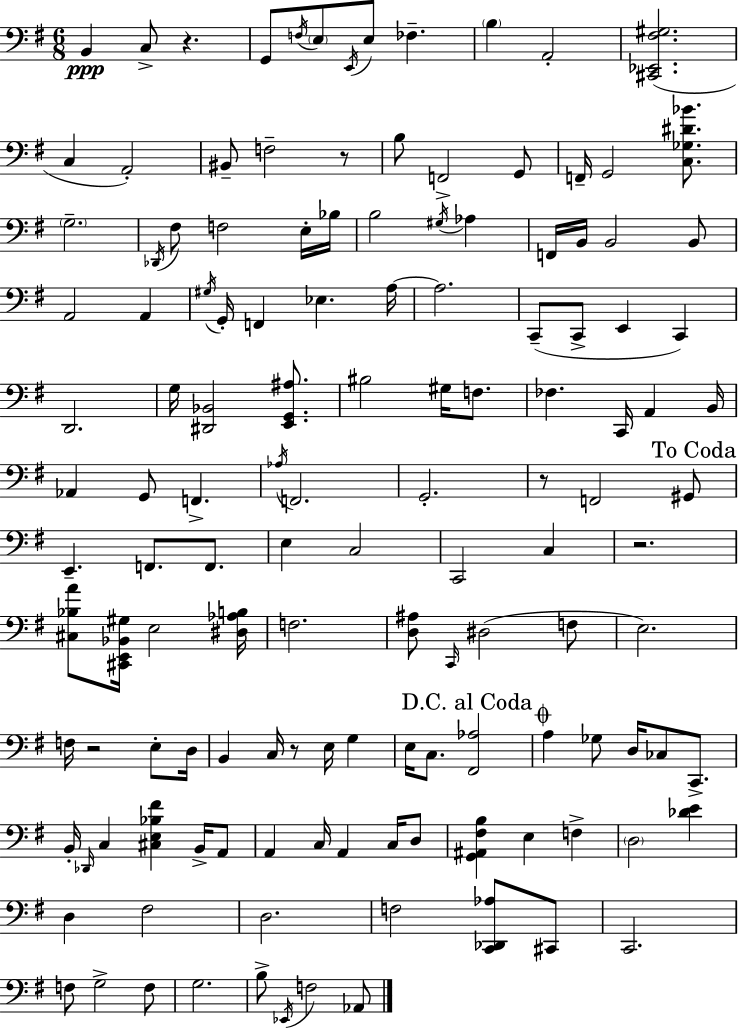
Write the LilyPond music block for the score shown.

{
  \clef bass
  \numericTimeSignature
  \time 6/8
  \key g \major
  b,4\ppp c8-> r4. | g,8 \acciaccatura { f16 } \parenthesize e8 \acciaccatura { e,16 } e8 fes4.-- | \parenthesize b4 a,2-. | <cis, ees, fis gis>2.( | \break c4 a,2-.) | bis,8-- f2-- r8 | b8 f,2-> g,8 | f,16-- g,2 <c ges dis' bes'>8. | \break \parenthesize g2.-- | \acciaccatura { des,16 } fis8 f2 e16-. bes16 | b2 \acciaccatura { gis16 } aes4 | f,16 b,16 b,2 b,8 | \break a,2 a,4 | \acciaccatura { gis16 } g,16-. f,4 ees4. a16~ | a2. | c,8--( c,8-> e,4 c,4) | \break d,2. | g16 <dis, bes,>2 <e, g, ais>8. | bis2 gis16 f8. | fes4. c,16 a,4 b,16 | \break aes,4 g,8 f,4.-> | \acciaccatura { aes16 } f,2. | g,2.-. | r8 f,2 gis,8 | \break \once \override Score.RehearsalMark.break-visibility = #begin-of-line-invisible \once \override Score.RehearsalMark.self-alignment-X = #RIGHT \mark "To Coda" e,4.-- f,8. f,8. | e4 c2 | c,2 c4 | r2. | \break <cis bes a'>8 <cis, e, bes, gis>16 e2 <dis aes b>16 | f2. | <d ais>8 \grace { c,16 } dis2( f8 | e2.) | \break f16 r2 e8-. d16 | b,4 c16 r8 e16 g4 | e16 c8. <fis, aes>2 | \once \override Score.RehearsalMark.break-visibility = #begin-of-line-invisible \once \override Score.RehearsalMark.self-alignment-X = #RIGHT \mark "D.C. al Coda" <>^\markup { \musicglyph "scripts.coda" } a4 ges8 d16 ces8 c,8.-> | \break b,16-. \grace { des,16 } c4 <cis e bes fis'>4 b,16-> a,8 | a,4 c16 a,4 c16 d8 | <g, ais, fis b>4 e4 f4-> | \parenthesize d2 <des' e'>4 | \break d4 fis2 | d2. | f2 <c, des, aes>8 cis,8 | c,2. | \break f8 g2-> f8 | g2. | b8-> \acciaccatura { ees,16 } f2 aes,8 | \bar "|."
}